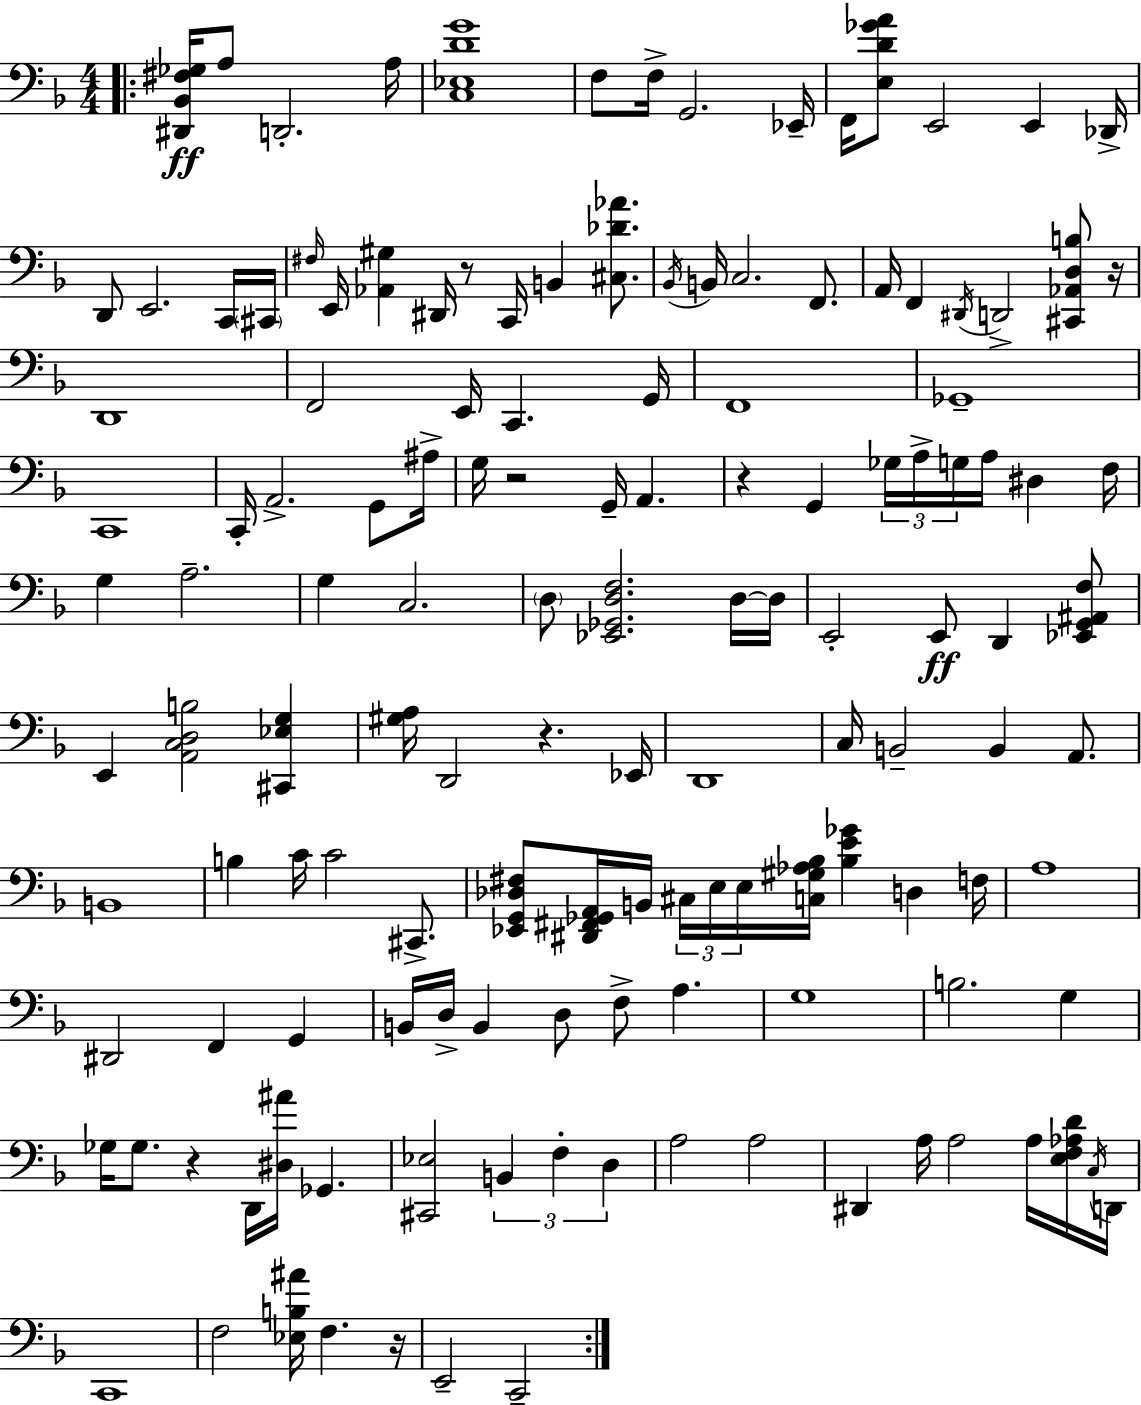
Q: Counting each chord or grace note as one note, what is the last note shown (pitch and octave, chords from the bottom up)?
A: C2